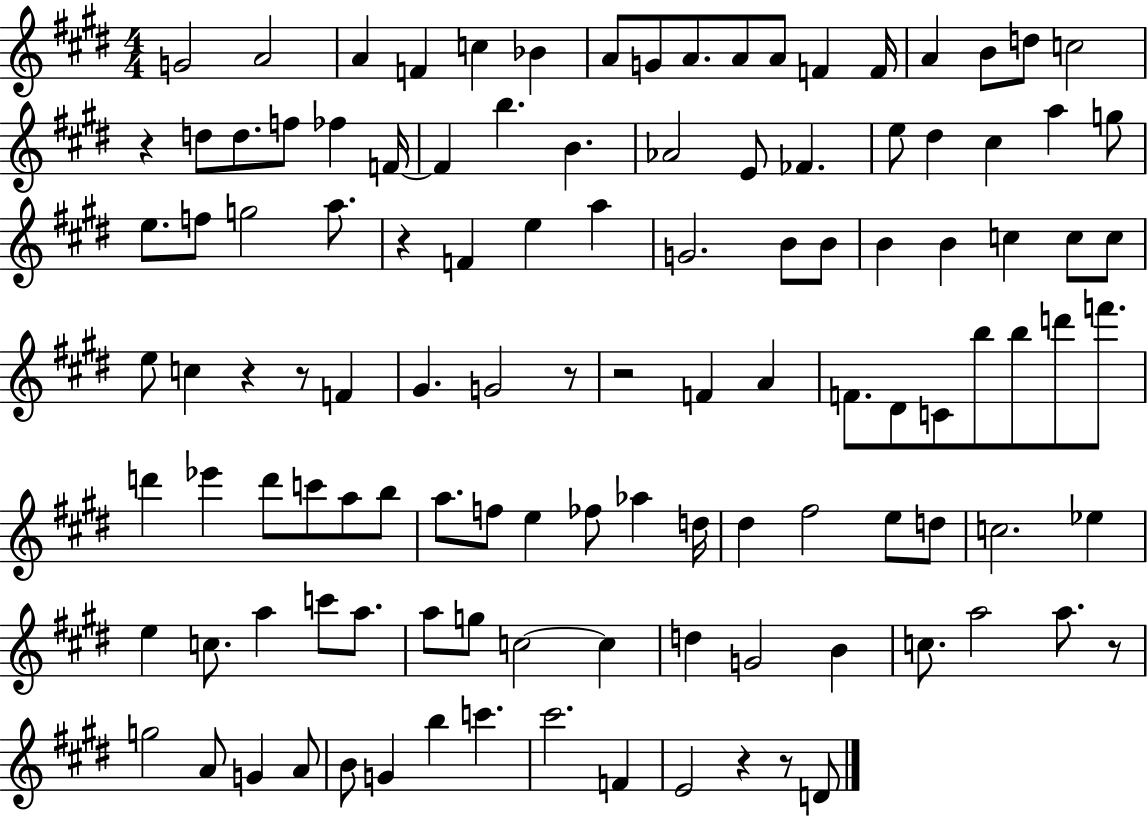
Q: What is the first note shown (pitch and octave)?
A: G4